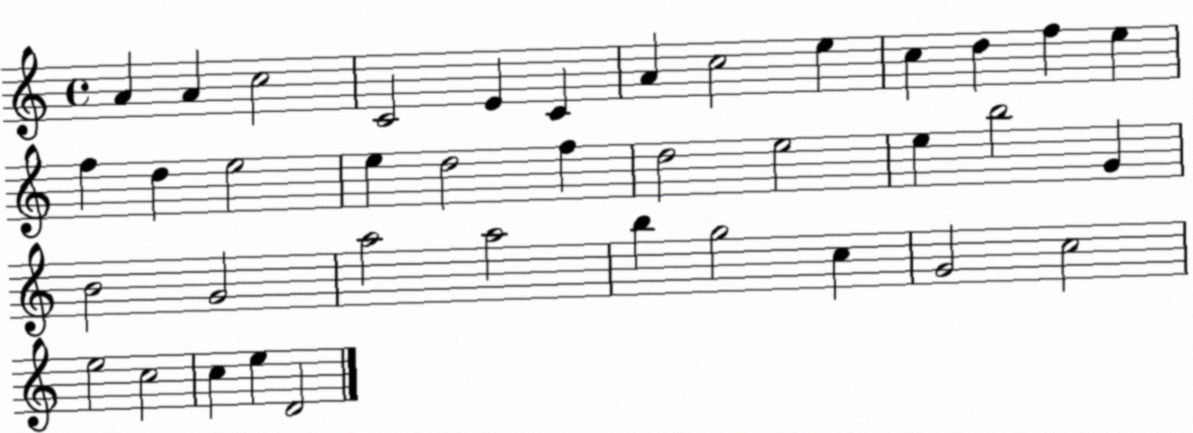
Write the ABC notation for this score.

X:1
T:
M:C
L:1/8
K:C
A2 A2 c4 | C4 E2 C2 | A2 c4 e2 | c2 d2 f2 e2 |
f2 d2 e4 | e2 d4 f2 | d4 e4 | e2 b4 G2 |
B4 G4 | a4 a4 | b2 g4 c2 | G4 c4 |
e4 c4 | c2 e2 D4 |]